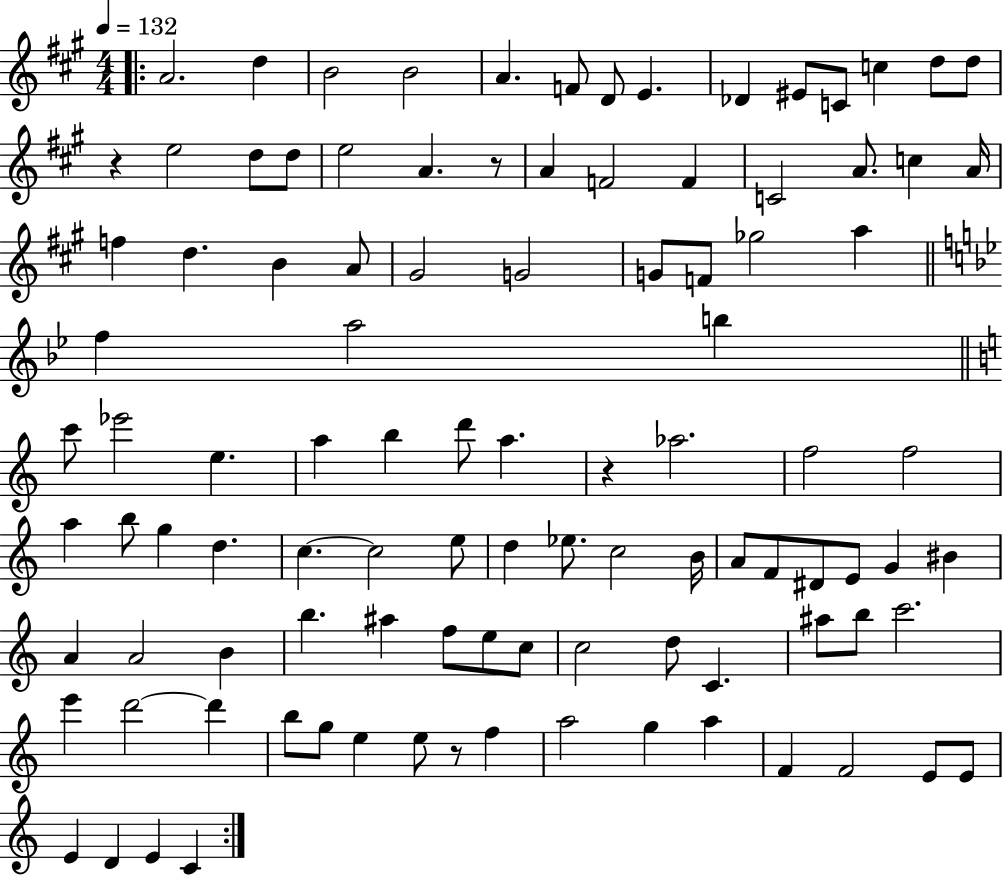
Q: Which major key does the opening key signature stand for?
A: A major